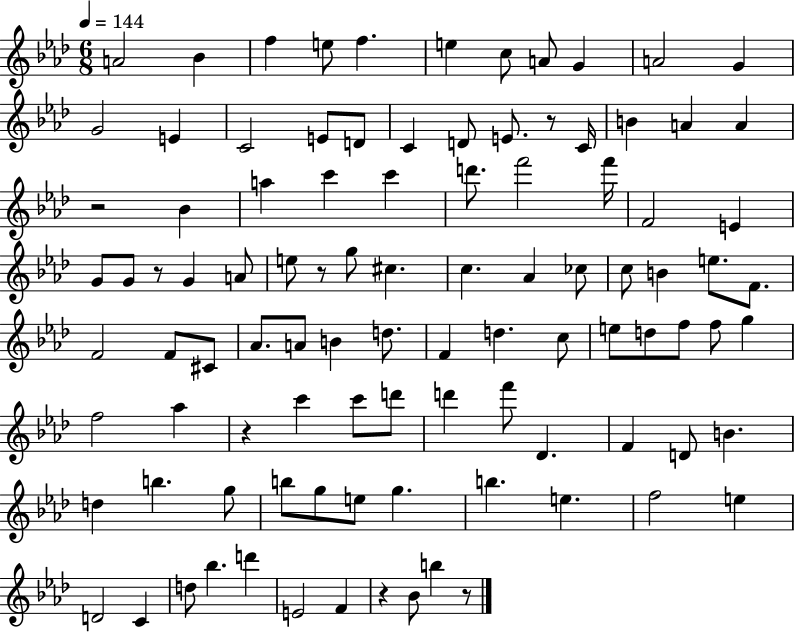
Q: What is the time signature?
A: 6/8